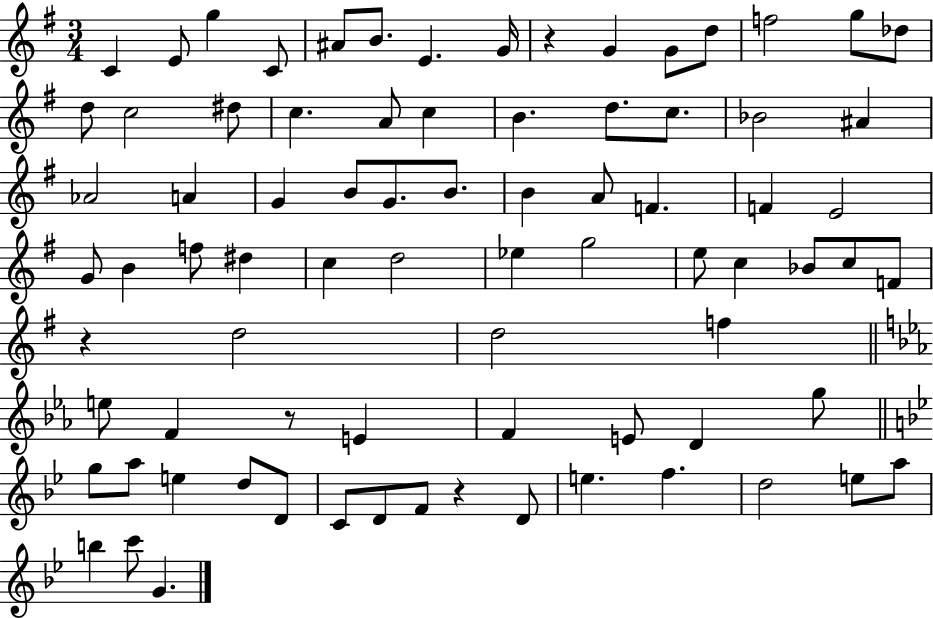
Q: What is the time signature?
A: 3/4